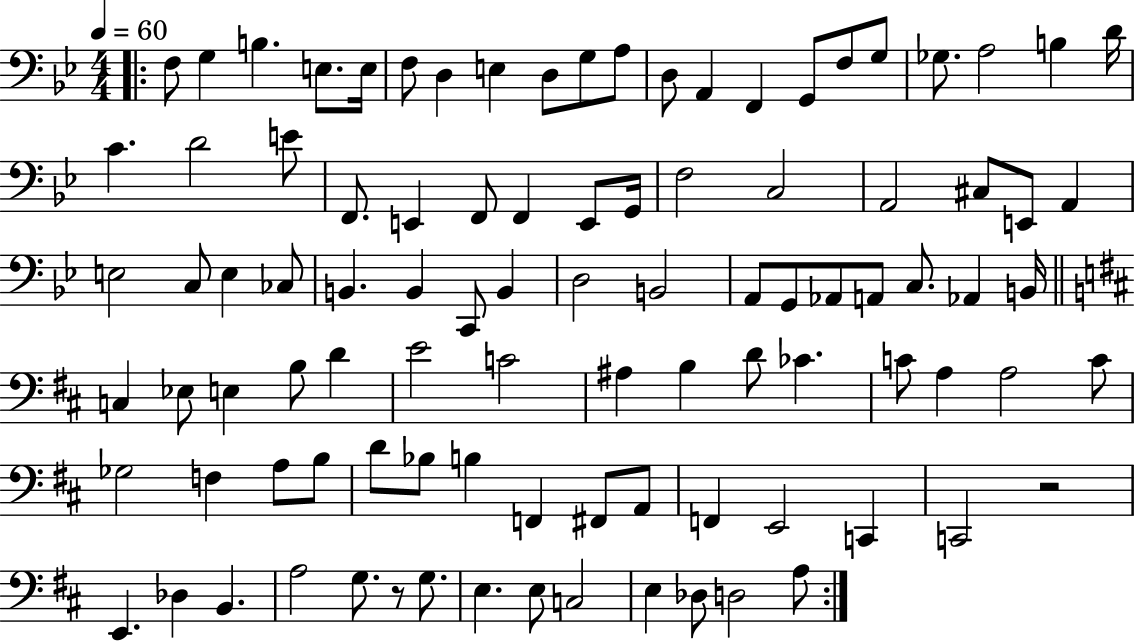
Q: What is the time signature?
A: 4/4